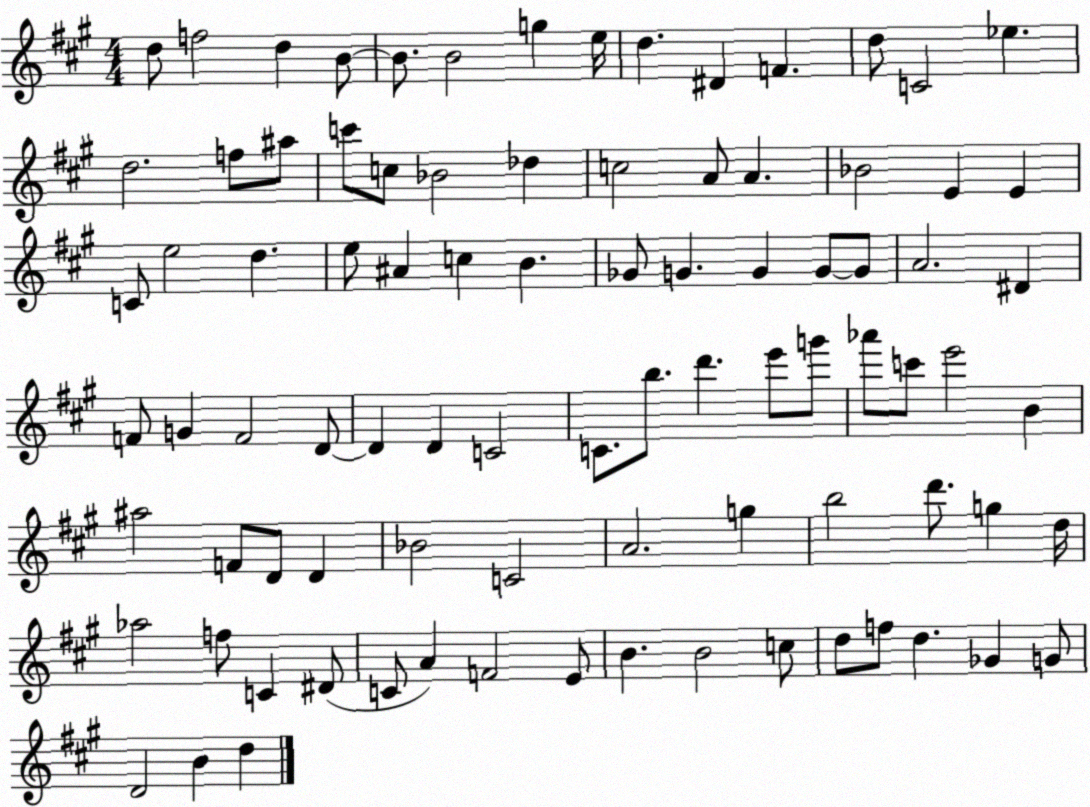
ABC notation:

X:1
T:
M:4/4
L:1/8
K:A
d =f4 d2 B- | B3/2 B4 =g2 e/2 | d3 ^D2 =F3 | d =C4 _e3 |
d6 =f ^a | =c' =c _B4 _d2 | =c4 A A3 | _B4 E2 E2 |
=C e4 d3 | e ^A2 =c2 B3 | _G =G3 =G2 =G- =G | A6 ^D2 |
=F =G2 =F4 D- | D2 D2 =C4 | =C3/2 b3/2 d'3 e' =g' | _a' =c' e'4 B2 |
^a4 =F D D2 | _B4 =C4 | A6 =g2 | b4 d'3/2 =g2 d/2 |
_a4 =f =C2 (^D | =C A2) =F4 E | B3 B4 =c | d =f d3 _G2 =G |
D4 B2 d2 |]